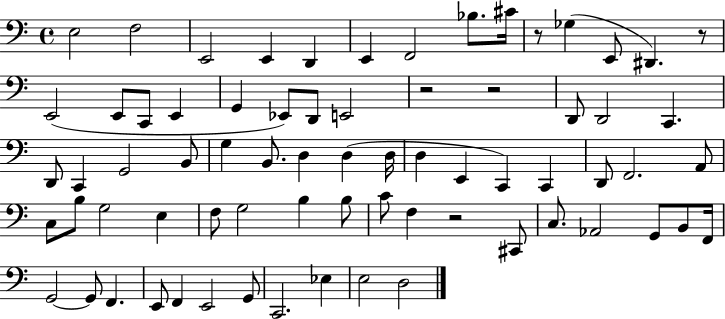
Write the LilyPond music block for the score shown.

{
  \clef bass
  \time 4/4
  \defaultTimeSignature
  \key c \major
  e2 f2 | e,2 e,4 d,4 | e,4 f,2 bes8. cis'16 | r8 ges4( e,8 dis,4.) r8 | \break e,2( e,8 c,8 e,4 | g,4 ees,8) d,8 e,2 | r2 r2 | d,8 d,2 c,4. | \break d,8 c,4 g,2 b,8 | g4 b,8. d4 d4( d16 | d4 e,4 c,4) c,4 | d,8 f,2. a,8 | \break c8 b8 g2 e4 | f8 g2 b4 b8 | c'8 f4 r2 cis,8 | c8. aes,2 g,8 b,8 f,16 | \break g,2~ g,8 f,4. | e,8 f,4 e,2 g,8 | c,2. ees4 | e2 d2 | \break \bar "|."
}